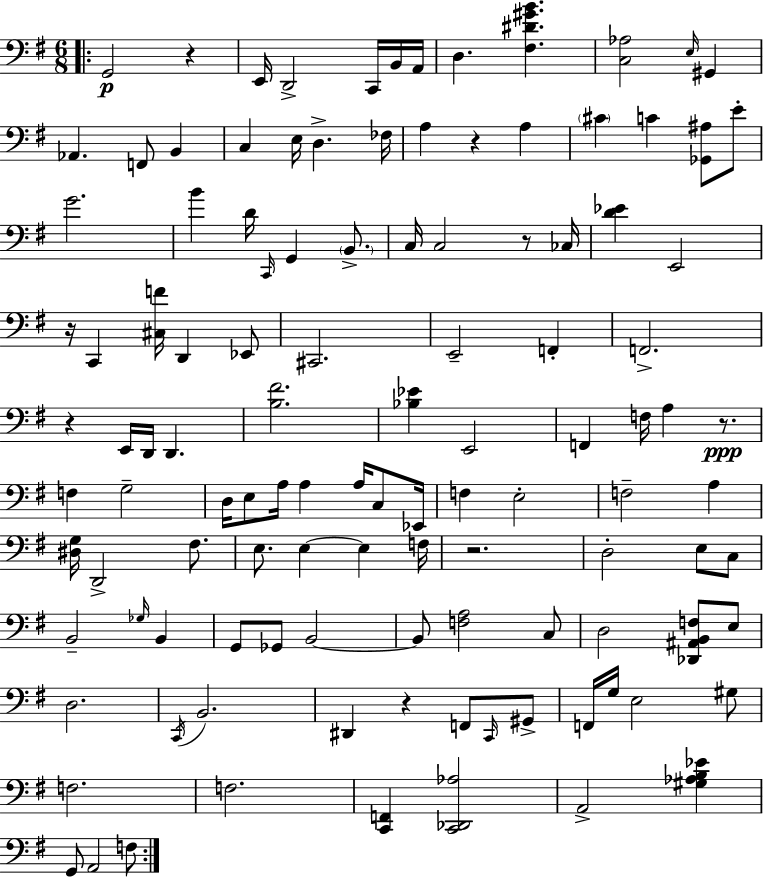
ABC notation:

X:1
T:
M:6/8
L:1/8
K:Em clef=bass
|: !p!G,,4 z2 | E,,/2 !accent!D,,4 C,,/2 B,,/2 A,,/2 | D,3 [F,^D^GB]3 | [C,_A,]4 {E,/2} ^G,,2 |
_A,,3 =F,, B,,2 | C,2 E,/2 !accent!D,3 _F,/2 | A,2 z2 A,2 | ^C2 =C2 [_G,,^A,] .E |
G6 | B2 D/2 {C,,/2} G,,2 !accent!B,,3/2 | C,/2 C,4 z _C,/2 | [D_E]2 =E,,4 |
z/2 C,,2 [^C,=F]/2 D,,2 _E,, | ^C,,6 | !tenuto!E,,4 .=F,,2 | !accent!=F,,6 |
z2 E,,/2 D,,/2 D,,3 | [B,F]6 | [_B,_E]2 =E,,4 | =F,,2 =F,/2 A,2 !ppp!z3/2 |
=F,2 !tenuto!G,4 | D,/2 E, A,/2 A,2 A,/2 C, _E,,/2 | =F,2 .E,4 | !tenuto!=F,4 A,2 |
[^D,G,]/2 !accent!=D,,4 F,3/2 | E,3/2 E,2- E,2 =F,/2 | z6 | .D,4 E, C, |
!tenuto!B,,4 {_G,/2} B,,2 | G,, _G,, B,,4- | B,, [=F,A,]4 C, | D,4 [_D,,^A,,B,,=F,] E, |
D,6 | {/C,,/2} B,,6 | ^D,,2 z2 =F,, {C,,/2} !accent!^G,, | =F,,/2 G,/2 E,4 ^G, |
=F,6 | =F,6 | [C,,=F,,]2 [C,,_D,,_A,]4 | !accent!A,,4 [^G,_A,B,_E]2 |
G,, A,,4 =F, :|